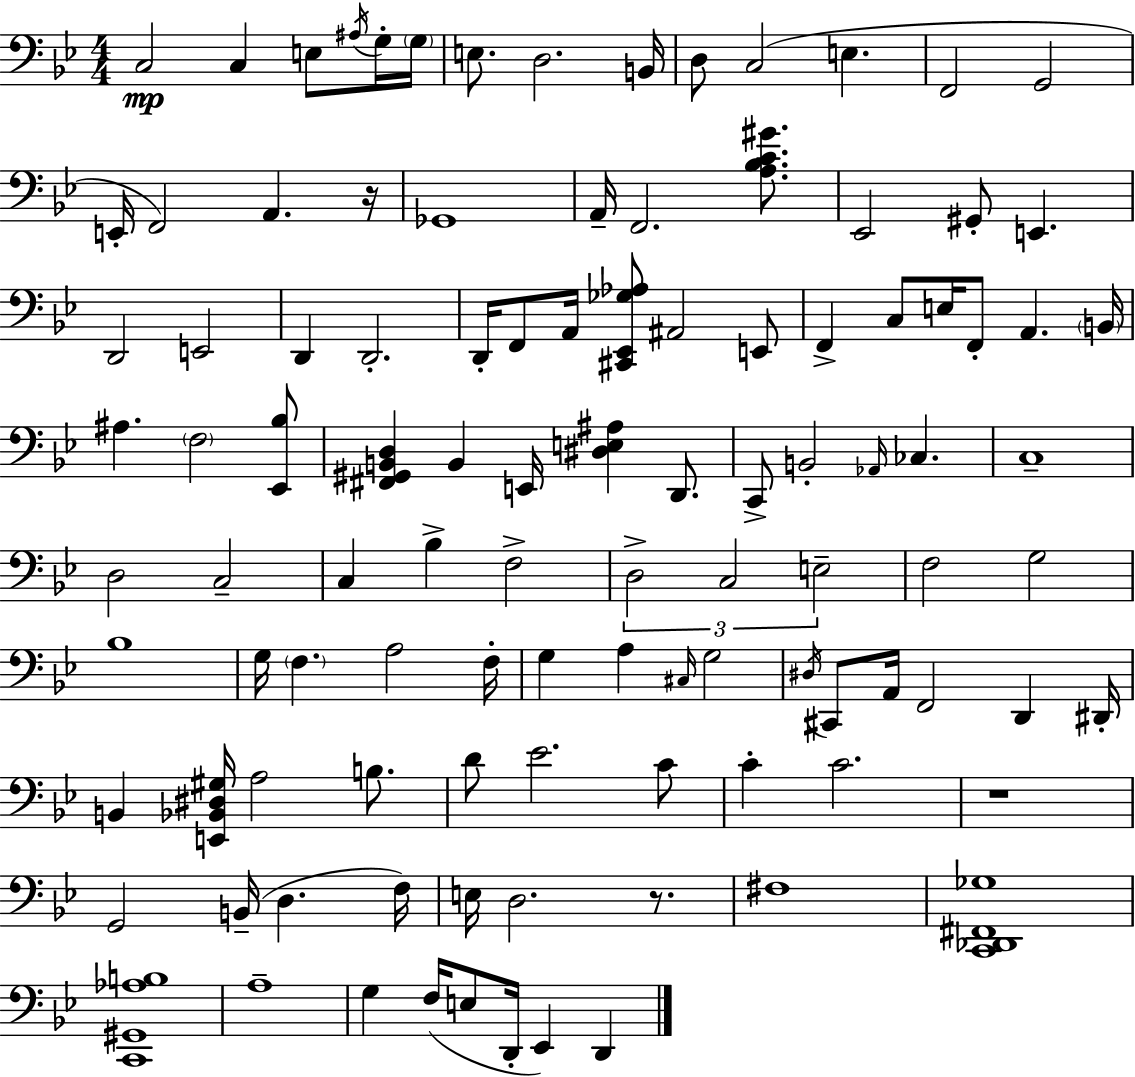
C3/h C3/q E3/e {A#3/s} G3/s G3/s E3/e. D3/h. B2/s D3/e C3/h E3/q. F2/h G2/h E2/s F2/h A2/q. R/s Gb2/w A2/s F2/h. [A3,Bb3,C4,G#4]/e. Eb2/h G#2/e E2/q. D2/h E2/h D2/q D2/h. D2/s F2/e A2/s [C#2,Eb2,Gb3,Ab3]/e A#2/h E2/e F2/q C3/e E3/s F2/e A2/q. B2/s A#3/q. F3/h [Eb2,Bb3]/e [F#2,G#2,B2,D3]/q B2/q E2/s [D#3,E3,A#3]/q D2/e. C2/e B2/h {Ab2/s} Cb3/q. C3/w D3/h C3/h C3/q Bb3/q F3/h 3(D3/h C3/h E3/h) F3/h G3/h Bb3/w G3/s F3/q. A3/h F3/s G3/q A3/q {C#3/s} G3/h {D#3/s} C#2/e A2/s F2/h D2/q D#2/s B2/q [E2,Bb2,D#3,G#3]/s A3/h B3/e. D4/e Eb4/h. C4/e C4/q C4/h. R/w G2/h B2/s D3/q. F3/s E3/s D3/h. R/e. F#3/w [C2,Db2,F#2,Gb3]/w [C2,G#2,Ab3,B3]/w A3/w G3/q F3/s E3/e D2/s Eb2/q D2/q